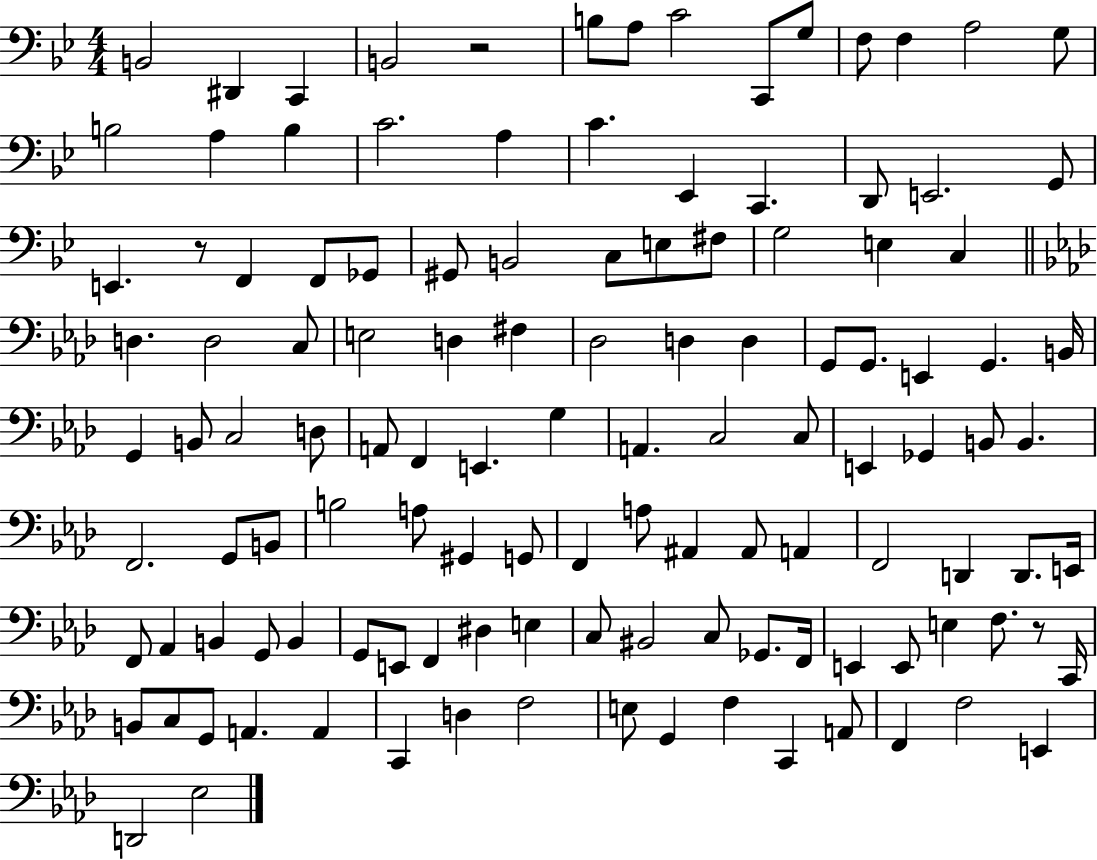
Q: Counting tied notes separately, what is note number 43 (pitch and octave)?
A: Db3